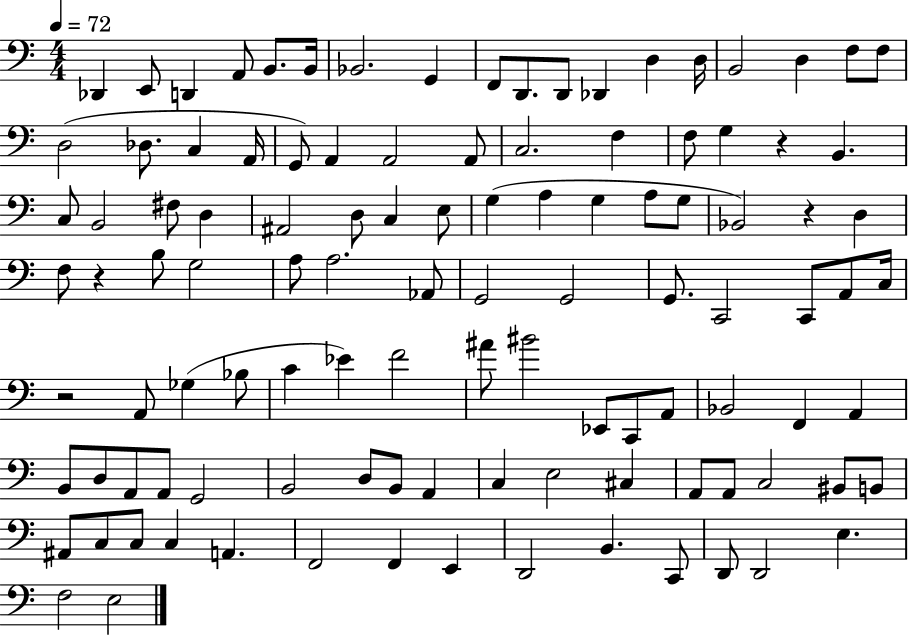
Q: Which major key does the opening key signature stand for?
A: C major